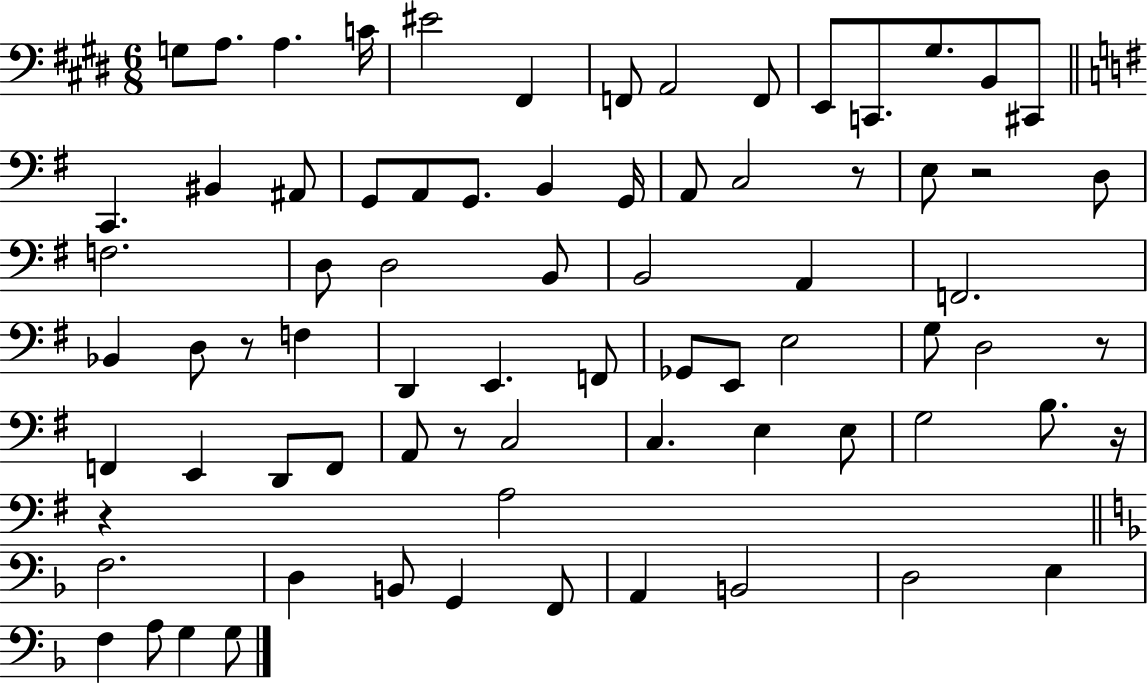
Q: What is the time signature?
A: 6/8